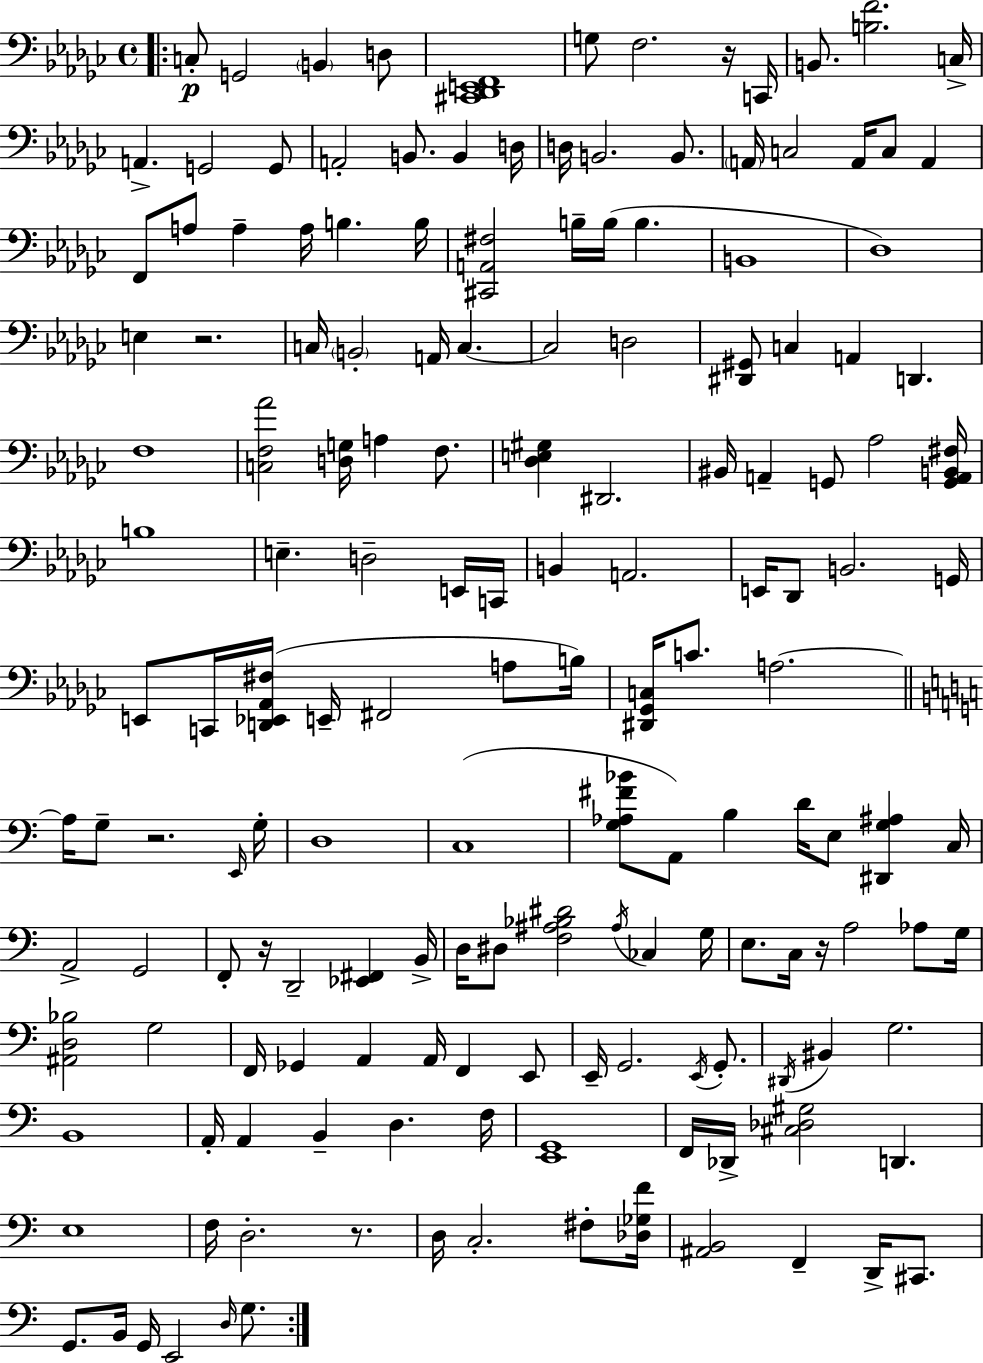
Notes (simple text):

C3/e G2/h B2/q D3/e [C#2,Db2,E2,F2]/w G3/e F3/h. R/s C2/s B2/e. [B3,F4]/h. C3/s A2/q. G2/h G2/e A2/h B2/e. B2/q D3/s D3/s B2/h. B2/e. A2/s C3/h A2/s C3/e A2/q F2/e A3/e A3/q A3/s B3/q. B3/s [C#2,A2,F#3]/h B3/s B3/s B3/q. B2/w Db3/w E3/q R/h. C3/s B2/h A2/s C3/q. C3/h D3/h [D#2,G#2]/e C3/q A2/q D2/q. F3/w [C3,F3,Ab4]/h [D3,G3]/s A3/q F3/e. [Db3,E3,G#3]/q D#2/h. B#2/s A2/q G2/e Ab3/h [G2,A2,B2,F#3]/s B3/w E3/q. D3/h E2/s C2/s B2/q A2/h. E2/s Db2/e B2/h. G2/s E2/e C2/s [D2,Eb2,Ab2,F#3]/s E2/s F#2/h A3/e B3/s [D#2,Gb2,C3]/s C4/e. A3/h. A3/s G3/e R/h. {E2/s} G3/s D3/w C3/w [G3,Ab3,F#4,Bb4]/e A2/e B3/q D4/s E3/e [D#2,G3,A#3]/q C3/s A2/h G2/h F2/e R/s D2/h [Eb2,F#2]/q B2/s D3/s D#3/e [F3,A#3,Bb3,D#4]/h {A#3/s} Cb3/q G3/s E3/e. C3/s R/s A3/h Ab3/e G3/s [A#2,D3,Bb3]/h G3/h F2/s Gb2/q A2/q A2/s F2/q E2/e E2/s G2/h. {E2/s} G2/e. {D#2/s} B#2/q G3/h. B2/w A2/s A2/q B2/q D3/q. F3/s [E2,G2]/w F2/s Db2/s [C#3,Db3,G#3]/h D2/q. E3/w F3/s D3/h. R/e. D3/s C3/h. F#3/e [Db3,Gb3,F4]/s [A#2,B2]/h F2/q D2/s C#2/e. G2/e. B2/s G2/s E2/h {D3/s} G3/e.